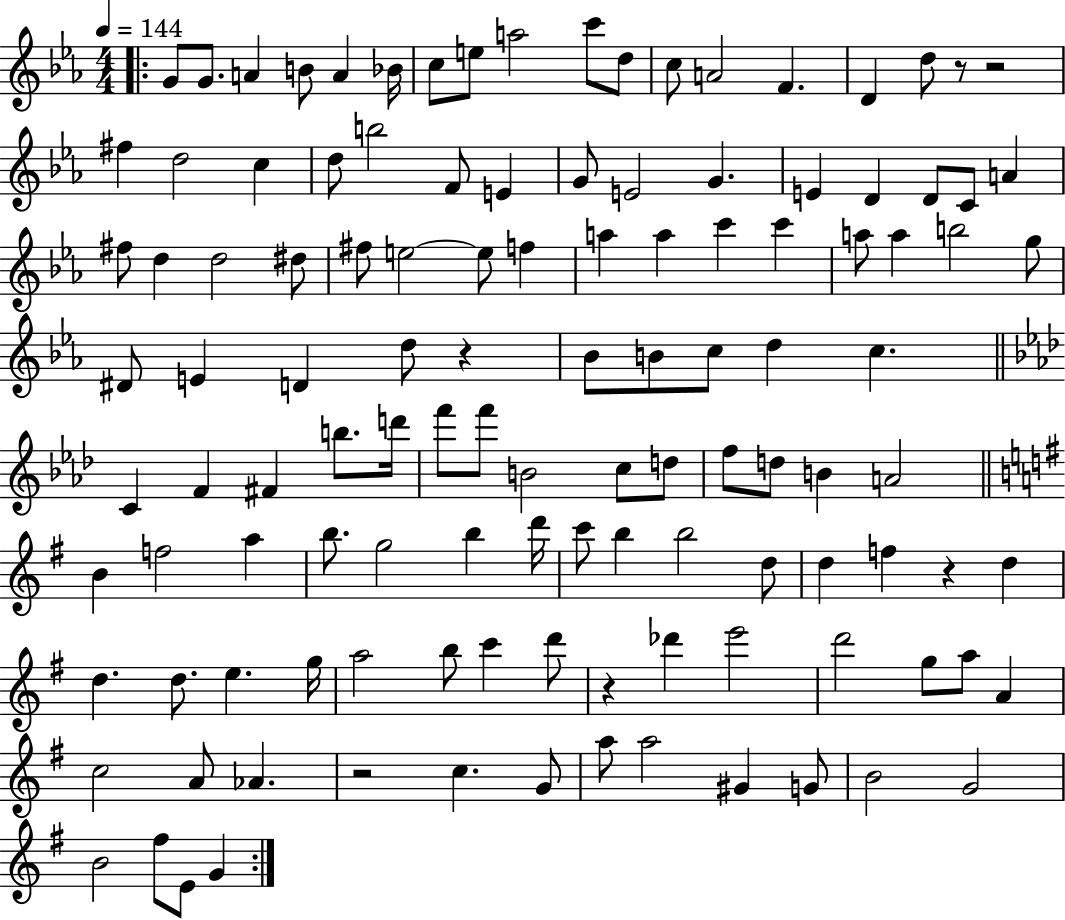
{
  \clef treble
  \numericTimeSignature
  \time 4/4
  \key ees \major
  \tempo 4 = 144
  \repeat volta 2 { \bar ".|:" g'8 g'8. a'4 b'8 a'4 bes'16 | c''8 e''8 a''2 c'''8 d''8 | c''8 a'2 f'4. | d'4 d''8 r8 r2 | \break fis''4 d''2 c''4 | d''8 b''2 f'8 e'4 | g'8 e'2 g'4. | e'4 d'4 d'8 c'8 a'4 | \break fis''8 d''4 d''2 dis''8 | fis''8 e''2~ e''8 f''4 | a''4 a''4 c'''4 c'''4 | a''8 a''4 b''2 g''8 | \break dis'8 e'4 d'4 d''8 r4 | bes'8 b'8 c''8 d''4 c''4. | \bar "||" \break \key aes \major c'4 f'4 fis'4 b''8. d'''16 | f'''8 f'''8 b'2 c''8 d''8 | f''8 d''8 b'4 a'2 | \bar "||" \break \key e \minor b'4 f''2 a''4 | b''8. g''2 b''4 d'''16 | c'''8 b''4 b''2 d''8 | d''4 f''4 r4 d''4 | \break d''4. d''8. e''4. g''16 | a''2 b''8 c'''4 d'''8 | r4 des'''4 e'''2 | d'''2 g''8 a''8 a'4 | \break c''2 a'8 aes'4. | r2 c''4. g'8 | a''8 a''2 gis'4 g'8 | b'2 g'2 | \break b'2 fis''8 e'8 g'4 | }
}